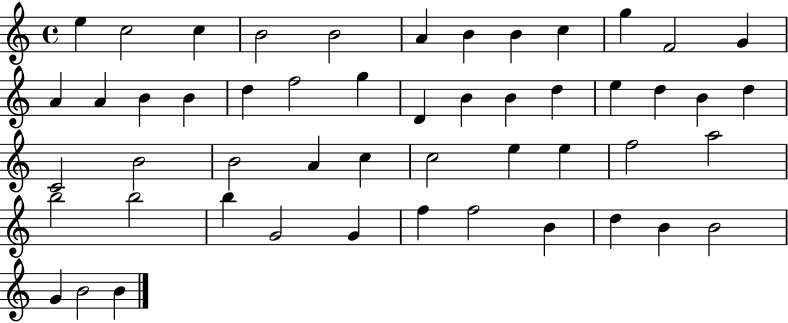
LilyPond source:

{
  \clef treble
  \time 4/4
  \defaultTimeSignature
  \key c \major
  e''4 c''2 c''4 | b'2 b'2 | a'4 b'4 b'4 c''4 | g''4 f'2 g'4 | \break a'4 a'4 b'4 b'4 | d''4 f''2 g''4 | d'4 b'4 b'4 d''4 | e''4 d''4 b'4 d''4 | \break c'2 b'2 | b'2 a'4 c''4 | c''2 e''4 e''4 | f''2 a''2 | \break b''2 b''2 | b''4 g'2 g'4 | f''4 f''2 b'4 | d''4 b'4 b'2 | \break g'4 b'2 b'4 | \bar "|."
}